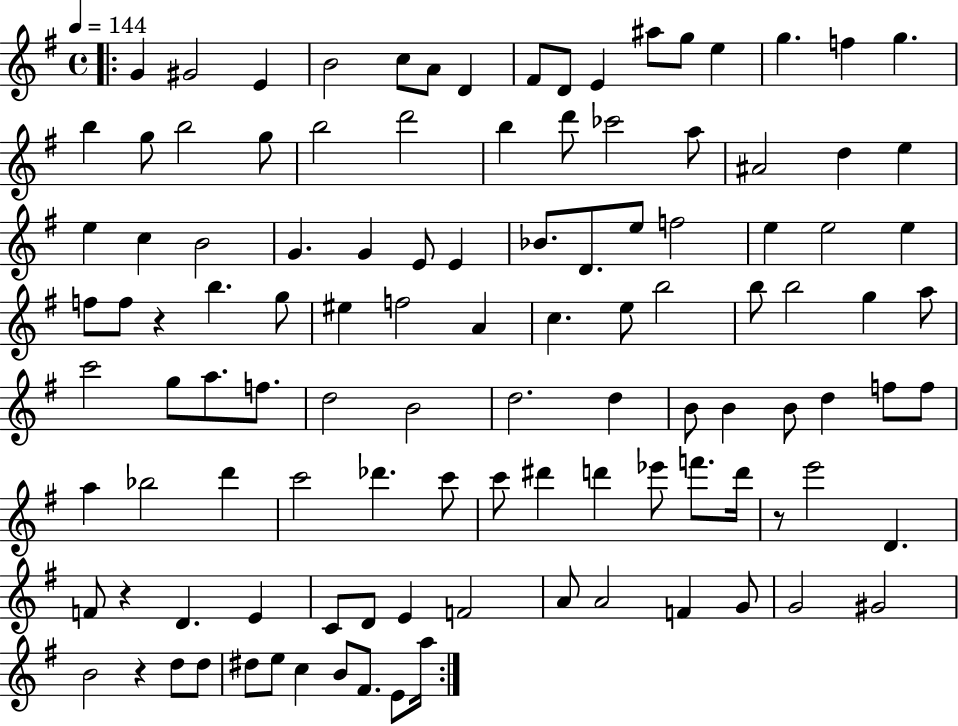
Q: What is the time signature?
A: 4/4